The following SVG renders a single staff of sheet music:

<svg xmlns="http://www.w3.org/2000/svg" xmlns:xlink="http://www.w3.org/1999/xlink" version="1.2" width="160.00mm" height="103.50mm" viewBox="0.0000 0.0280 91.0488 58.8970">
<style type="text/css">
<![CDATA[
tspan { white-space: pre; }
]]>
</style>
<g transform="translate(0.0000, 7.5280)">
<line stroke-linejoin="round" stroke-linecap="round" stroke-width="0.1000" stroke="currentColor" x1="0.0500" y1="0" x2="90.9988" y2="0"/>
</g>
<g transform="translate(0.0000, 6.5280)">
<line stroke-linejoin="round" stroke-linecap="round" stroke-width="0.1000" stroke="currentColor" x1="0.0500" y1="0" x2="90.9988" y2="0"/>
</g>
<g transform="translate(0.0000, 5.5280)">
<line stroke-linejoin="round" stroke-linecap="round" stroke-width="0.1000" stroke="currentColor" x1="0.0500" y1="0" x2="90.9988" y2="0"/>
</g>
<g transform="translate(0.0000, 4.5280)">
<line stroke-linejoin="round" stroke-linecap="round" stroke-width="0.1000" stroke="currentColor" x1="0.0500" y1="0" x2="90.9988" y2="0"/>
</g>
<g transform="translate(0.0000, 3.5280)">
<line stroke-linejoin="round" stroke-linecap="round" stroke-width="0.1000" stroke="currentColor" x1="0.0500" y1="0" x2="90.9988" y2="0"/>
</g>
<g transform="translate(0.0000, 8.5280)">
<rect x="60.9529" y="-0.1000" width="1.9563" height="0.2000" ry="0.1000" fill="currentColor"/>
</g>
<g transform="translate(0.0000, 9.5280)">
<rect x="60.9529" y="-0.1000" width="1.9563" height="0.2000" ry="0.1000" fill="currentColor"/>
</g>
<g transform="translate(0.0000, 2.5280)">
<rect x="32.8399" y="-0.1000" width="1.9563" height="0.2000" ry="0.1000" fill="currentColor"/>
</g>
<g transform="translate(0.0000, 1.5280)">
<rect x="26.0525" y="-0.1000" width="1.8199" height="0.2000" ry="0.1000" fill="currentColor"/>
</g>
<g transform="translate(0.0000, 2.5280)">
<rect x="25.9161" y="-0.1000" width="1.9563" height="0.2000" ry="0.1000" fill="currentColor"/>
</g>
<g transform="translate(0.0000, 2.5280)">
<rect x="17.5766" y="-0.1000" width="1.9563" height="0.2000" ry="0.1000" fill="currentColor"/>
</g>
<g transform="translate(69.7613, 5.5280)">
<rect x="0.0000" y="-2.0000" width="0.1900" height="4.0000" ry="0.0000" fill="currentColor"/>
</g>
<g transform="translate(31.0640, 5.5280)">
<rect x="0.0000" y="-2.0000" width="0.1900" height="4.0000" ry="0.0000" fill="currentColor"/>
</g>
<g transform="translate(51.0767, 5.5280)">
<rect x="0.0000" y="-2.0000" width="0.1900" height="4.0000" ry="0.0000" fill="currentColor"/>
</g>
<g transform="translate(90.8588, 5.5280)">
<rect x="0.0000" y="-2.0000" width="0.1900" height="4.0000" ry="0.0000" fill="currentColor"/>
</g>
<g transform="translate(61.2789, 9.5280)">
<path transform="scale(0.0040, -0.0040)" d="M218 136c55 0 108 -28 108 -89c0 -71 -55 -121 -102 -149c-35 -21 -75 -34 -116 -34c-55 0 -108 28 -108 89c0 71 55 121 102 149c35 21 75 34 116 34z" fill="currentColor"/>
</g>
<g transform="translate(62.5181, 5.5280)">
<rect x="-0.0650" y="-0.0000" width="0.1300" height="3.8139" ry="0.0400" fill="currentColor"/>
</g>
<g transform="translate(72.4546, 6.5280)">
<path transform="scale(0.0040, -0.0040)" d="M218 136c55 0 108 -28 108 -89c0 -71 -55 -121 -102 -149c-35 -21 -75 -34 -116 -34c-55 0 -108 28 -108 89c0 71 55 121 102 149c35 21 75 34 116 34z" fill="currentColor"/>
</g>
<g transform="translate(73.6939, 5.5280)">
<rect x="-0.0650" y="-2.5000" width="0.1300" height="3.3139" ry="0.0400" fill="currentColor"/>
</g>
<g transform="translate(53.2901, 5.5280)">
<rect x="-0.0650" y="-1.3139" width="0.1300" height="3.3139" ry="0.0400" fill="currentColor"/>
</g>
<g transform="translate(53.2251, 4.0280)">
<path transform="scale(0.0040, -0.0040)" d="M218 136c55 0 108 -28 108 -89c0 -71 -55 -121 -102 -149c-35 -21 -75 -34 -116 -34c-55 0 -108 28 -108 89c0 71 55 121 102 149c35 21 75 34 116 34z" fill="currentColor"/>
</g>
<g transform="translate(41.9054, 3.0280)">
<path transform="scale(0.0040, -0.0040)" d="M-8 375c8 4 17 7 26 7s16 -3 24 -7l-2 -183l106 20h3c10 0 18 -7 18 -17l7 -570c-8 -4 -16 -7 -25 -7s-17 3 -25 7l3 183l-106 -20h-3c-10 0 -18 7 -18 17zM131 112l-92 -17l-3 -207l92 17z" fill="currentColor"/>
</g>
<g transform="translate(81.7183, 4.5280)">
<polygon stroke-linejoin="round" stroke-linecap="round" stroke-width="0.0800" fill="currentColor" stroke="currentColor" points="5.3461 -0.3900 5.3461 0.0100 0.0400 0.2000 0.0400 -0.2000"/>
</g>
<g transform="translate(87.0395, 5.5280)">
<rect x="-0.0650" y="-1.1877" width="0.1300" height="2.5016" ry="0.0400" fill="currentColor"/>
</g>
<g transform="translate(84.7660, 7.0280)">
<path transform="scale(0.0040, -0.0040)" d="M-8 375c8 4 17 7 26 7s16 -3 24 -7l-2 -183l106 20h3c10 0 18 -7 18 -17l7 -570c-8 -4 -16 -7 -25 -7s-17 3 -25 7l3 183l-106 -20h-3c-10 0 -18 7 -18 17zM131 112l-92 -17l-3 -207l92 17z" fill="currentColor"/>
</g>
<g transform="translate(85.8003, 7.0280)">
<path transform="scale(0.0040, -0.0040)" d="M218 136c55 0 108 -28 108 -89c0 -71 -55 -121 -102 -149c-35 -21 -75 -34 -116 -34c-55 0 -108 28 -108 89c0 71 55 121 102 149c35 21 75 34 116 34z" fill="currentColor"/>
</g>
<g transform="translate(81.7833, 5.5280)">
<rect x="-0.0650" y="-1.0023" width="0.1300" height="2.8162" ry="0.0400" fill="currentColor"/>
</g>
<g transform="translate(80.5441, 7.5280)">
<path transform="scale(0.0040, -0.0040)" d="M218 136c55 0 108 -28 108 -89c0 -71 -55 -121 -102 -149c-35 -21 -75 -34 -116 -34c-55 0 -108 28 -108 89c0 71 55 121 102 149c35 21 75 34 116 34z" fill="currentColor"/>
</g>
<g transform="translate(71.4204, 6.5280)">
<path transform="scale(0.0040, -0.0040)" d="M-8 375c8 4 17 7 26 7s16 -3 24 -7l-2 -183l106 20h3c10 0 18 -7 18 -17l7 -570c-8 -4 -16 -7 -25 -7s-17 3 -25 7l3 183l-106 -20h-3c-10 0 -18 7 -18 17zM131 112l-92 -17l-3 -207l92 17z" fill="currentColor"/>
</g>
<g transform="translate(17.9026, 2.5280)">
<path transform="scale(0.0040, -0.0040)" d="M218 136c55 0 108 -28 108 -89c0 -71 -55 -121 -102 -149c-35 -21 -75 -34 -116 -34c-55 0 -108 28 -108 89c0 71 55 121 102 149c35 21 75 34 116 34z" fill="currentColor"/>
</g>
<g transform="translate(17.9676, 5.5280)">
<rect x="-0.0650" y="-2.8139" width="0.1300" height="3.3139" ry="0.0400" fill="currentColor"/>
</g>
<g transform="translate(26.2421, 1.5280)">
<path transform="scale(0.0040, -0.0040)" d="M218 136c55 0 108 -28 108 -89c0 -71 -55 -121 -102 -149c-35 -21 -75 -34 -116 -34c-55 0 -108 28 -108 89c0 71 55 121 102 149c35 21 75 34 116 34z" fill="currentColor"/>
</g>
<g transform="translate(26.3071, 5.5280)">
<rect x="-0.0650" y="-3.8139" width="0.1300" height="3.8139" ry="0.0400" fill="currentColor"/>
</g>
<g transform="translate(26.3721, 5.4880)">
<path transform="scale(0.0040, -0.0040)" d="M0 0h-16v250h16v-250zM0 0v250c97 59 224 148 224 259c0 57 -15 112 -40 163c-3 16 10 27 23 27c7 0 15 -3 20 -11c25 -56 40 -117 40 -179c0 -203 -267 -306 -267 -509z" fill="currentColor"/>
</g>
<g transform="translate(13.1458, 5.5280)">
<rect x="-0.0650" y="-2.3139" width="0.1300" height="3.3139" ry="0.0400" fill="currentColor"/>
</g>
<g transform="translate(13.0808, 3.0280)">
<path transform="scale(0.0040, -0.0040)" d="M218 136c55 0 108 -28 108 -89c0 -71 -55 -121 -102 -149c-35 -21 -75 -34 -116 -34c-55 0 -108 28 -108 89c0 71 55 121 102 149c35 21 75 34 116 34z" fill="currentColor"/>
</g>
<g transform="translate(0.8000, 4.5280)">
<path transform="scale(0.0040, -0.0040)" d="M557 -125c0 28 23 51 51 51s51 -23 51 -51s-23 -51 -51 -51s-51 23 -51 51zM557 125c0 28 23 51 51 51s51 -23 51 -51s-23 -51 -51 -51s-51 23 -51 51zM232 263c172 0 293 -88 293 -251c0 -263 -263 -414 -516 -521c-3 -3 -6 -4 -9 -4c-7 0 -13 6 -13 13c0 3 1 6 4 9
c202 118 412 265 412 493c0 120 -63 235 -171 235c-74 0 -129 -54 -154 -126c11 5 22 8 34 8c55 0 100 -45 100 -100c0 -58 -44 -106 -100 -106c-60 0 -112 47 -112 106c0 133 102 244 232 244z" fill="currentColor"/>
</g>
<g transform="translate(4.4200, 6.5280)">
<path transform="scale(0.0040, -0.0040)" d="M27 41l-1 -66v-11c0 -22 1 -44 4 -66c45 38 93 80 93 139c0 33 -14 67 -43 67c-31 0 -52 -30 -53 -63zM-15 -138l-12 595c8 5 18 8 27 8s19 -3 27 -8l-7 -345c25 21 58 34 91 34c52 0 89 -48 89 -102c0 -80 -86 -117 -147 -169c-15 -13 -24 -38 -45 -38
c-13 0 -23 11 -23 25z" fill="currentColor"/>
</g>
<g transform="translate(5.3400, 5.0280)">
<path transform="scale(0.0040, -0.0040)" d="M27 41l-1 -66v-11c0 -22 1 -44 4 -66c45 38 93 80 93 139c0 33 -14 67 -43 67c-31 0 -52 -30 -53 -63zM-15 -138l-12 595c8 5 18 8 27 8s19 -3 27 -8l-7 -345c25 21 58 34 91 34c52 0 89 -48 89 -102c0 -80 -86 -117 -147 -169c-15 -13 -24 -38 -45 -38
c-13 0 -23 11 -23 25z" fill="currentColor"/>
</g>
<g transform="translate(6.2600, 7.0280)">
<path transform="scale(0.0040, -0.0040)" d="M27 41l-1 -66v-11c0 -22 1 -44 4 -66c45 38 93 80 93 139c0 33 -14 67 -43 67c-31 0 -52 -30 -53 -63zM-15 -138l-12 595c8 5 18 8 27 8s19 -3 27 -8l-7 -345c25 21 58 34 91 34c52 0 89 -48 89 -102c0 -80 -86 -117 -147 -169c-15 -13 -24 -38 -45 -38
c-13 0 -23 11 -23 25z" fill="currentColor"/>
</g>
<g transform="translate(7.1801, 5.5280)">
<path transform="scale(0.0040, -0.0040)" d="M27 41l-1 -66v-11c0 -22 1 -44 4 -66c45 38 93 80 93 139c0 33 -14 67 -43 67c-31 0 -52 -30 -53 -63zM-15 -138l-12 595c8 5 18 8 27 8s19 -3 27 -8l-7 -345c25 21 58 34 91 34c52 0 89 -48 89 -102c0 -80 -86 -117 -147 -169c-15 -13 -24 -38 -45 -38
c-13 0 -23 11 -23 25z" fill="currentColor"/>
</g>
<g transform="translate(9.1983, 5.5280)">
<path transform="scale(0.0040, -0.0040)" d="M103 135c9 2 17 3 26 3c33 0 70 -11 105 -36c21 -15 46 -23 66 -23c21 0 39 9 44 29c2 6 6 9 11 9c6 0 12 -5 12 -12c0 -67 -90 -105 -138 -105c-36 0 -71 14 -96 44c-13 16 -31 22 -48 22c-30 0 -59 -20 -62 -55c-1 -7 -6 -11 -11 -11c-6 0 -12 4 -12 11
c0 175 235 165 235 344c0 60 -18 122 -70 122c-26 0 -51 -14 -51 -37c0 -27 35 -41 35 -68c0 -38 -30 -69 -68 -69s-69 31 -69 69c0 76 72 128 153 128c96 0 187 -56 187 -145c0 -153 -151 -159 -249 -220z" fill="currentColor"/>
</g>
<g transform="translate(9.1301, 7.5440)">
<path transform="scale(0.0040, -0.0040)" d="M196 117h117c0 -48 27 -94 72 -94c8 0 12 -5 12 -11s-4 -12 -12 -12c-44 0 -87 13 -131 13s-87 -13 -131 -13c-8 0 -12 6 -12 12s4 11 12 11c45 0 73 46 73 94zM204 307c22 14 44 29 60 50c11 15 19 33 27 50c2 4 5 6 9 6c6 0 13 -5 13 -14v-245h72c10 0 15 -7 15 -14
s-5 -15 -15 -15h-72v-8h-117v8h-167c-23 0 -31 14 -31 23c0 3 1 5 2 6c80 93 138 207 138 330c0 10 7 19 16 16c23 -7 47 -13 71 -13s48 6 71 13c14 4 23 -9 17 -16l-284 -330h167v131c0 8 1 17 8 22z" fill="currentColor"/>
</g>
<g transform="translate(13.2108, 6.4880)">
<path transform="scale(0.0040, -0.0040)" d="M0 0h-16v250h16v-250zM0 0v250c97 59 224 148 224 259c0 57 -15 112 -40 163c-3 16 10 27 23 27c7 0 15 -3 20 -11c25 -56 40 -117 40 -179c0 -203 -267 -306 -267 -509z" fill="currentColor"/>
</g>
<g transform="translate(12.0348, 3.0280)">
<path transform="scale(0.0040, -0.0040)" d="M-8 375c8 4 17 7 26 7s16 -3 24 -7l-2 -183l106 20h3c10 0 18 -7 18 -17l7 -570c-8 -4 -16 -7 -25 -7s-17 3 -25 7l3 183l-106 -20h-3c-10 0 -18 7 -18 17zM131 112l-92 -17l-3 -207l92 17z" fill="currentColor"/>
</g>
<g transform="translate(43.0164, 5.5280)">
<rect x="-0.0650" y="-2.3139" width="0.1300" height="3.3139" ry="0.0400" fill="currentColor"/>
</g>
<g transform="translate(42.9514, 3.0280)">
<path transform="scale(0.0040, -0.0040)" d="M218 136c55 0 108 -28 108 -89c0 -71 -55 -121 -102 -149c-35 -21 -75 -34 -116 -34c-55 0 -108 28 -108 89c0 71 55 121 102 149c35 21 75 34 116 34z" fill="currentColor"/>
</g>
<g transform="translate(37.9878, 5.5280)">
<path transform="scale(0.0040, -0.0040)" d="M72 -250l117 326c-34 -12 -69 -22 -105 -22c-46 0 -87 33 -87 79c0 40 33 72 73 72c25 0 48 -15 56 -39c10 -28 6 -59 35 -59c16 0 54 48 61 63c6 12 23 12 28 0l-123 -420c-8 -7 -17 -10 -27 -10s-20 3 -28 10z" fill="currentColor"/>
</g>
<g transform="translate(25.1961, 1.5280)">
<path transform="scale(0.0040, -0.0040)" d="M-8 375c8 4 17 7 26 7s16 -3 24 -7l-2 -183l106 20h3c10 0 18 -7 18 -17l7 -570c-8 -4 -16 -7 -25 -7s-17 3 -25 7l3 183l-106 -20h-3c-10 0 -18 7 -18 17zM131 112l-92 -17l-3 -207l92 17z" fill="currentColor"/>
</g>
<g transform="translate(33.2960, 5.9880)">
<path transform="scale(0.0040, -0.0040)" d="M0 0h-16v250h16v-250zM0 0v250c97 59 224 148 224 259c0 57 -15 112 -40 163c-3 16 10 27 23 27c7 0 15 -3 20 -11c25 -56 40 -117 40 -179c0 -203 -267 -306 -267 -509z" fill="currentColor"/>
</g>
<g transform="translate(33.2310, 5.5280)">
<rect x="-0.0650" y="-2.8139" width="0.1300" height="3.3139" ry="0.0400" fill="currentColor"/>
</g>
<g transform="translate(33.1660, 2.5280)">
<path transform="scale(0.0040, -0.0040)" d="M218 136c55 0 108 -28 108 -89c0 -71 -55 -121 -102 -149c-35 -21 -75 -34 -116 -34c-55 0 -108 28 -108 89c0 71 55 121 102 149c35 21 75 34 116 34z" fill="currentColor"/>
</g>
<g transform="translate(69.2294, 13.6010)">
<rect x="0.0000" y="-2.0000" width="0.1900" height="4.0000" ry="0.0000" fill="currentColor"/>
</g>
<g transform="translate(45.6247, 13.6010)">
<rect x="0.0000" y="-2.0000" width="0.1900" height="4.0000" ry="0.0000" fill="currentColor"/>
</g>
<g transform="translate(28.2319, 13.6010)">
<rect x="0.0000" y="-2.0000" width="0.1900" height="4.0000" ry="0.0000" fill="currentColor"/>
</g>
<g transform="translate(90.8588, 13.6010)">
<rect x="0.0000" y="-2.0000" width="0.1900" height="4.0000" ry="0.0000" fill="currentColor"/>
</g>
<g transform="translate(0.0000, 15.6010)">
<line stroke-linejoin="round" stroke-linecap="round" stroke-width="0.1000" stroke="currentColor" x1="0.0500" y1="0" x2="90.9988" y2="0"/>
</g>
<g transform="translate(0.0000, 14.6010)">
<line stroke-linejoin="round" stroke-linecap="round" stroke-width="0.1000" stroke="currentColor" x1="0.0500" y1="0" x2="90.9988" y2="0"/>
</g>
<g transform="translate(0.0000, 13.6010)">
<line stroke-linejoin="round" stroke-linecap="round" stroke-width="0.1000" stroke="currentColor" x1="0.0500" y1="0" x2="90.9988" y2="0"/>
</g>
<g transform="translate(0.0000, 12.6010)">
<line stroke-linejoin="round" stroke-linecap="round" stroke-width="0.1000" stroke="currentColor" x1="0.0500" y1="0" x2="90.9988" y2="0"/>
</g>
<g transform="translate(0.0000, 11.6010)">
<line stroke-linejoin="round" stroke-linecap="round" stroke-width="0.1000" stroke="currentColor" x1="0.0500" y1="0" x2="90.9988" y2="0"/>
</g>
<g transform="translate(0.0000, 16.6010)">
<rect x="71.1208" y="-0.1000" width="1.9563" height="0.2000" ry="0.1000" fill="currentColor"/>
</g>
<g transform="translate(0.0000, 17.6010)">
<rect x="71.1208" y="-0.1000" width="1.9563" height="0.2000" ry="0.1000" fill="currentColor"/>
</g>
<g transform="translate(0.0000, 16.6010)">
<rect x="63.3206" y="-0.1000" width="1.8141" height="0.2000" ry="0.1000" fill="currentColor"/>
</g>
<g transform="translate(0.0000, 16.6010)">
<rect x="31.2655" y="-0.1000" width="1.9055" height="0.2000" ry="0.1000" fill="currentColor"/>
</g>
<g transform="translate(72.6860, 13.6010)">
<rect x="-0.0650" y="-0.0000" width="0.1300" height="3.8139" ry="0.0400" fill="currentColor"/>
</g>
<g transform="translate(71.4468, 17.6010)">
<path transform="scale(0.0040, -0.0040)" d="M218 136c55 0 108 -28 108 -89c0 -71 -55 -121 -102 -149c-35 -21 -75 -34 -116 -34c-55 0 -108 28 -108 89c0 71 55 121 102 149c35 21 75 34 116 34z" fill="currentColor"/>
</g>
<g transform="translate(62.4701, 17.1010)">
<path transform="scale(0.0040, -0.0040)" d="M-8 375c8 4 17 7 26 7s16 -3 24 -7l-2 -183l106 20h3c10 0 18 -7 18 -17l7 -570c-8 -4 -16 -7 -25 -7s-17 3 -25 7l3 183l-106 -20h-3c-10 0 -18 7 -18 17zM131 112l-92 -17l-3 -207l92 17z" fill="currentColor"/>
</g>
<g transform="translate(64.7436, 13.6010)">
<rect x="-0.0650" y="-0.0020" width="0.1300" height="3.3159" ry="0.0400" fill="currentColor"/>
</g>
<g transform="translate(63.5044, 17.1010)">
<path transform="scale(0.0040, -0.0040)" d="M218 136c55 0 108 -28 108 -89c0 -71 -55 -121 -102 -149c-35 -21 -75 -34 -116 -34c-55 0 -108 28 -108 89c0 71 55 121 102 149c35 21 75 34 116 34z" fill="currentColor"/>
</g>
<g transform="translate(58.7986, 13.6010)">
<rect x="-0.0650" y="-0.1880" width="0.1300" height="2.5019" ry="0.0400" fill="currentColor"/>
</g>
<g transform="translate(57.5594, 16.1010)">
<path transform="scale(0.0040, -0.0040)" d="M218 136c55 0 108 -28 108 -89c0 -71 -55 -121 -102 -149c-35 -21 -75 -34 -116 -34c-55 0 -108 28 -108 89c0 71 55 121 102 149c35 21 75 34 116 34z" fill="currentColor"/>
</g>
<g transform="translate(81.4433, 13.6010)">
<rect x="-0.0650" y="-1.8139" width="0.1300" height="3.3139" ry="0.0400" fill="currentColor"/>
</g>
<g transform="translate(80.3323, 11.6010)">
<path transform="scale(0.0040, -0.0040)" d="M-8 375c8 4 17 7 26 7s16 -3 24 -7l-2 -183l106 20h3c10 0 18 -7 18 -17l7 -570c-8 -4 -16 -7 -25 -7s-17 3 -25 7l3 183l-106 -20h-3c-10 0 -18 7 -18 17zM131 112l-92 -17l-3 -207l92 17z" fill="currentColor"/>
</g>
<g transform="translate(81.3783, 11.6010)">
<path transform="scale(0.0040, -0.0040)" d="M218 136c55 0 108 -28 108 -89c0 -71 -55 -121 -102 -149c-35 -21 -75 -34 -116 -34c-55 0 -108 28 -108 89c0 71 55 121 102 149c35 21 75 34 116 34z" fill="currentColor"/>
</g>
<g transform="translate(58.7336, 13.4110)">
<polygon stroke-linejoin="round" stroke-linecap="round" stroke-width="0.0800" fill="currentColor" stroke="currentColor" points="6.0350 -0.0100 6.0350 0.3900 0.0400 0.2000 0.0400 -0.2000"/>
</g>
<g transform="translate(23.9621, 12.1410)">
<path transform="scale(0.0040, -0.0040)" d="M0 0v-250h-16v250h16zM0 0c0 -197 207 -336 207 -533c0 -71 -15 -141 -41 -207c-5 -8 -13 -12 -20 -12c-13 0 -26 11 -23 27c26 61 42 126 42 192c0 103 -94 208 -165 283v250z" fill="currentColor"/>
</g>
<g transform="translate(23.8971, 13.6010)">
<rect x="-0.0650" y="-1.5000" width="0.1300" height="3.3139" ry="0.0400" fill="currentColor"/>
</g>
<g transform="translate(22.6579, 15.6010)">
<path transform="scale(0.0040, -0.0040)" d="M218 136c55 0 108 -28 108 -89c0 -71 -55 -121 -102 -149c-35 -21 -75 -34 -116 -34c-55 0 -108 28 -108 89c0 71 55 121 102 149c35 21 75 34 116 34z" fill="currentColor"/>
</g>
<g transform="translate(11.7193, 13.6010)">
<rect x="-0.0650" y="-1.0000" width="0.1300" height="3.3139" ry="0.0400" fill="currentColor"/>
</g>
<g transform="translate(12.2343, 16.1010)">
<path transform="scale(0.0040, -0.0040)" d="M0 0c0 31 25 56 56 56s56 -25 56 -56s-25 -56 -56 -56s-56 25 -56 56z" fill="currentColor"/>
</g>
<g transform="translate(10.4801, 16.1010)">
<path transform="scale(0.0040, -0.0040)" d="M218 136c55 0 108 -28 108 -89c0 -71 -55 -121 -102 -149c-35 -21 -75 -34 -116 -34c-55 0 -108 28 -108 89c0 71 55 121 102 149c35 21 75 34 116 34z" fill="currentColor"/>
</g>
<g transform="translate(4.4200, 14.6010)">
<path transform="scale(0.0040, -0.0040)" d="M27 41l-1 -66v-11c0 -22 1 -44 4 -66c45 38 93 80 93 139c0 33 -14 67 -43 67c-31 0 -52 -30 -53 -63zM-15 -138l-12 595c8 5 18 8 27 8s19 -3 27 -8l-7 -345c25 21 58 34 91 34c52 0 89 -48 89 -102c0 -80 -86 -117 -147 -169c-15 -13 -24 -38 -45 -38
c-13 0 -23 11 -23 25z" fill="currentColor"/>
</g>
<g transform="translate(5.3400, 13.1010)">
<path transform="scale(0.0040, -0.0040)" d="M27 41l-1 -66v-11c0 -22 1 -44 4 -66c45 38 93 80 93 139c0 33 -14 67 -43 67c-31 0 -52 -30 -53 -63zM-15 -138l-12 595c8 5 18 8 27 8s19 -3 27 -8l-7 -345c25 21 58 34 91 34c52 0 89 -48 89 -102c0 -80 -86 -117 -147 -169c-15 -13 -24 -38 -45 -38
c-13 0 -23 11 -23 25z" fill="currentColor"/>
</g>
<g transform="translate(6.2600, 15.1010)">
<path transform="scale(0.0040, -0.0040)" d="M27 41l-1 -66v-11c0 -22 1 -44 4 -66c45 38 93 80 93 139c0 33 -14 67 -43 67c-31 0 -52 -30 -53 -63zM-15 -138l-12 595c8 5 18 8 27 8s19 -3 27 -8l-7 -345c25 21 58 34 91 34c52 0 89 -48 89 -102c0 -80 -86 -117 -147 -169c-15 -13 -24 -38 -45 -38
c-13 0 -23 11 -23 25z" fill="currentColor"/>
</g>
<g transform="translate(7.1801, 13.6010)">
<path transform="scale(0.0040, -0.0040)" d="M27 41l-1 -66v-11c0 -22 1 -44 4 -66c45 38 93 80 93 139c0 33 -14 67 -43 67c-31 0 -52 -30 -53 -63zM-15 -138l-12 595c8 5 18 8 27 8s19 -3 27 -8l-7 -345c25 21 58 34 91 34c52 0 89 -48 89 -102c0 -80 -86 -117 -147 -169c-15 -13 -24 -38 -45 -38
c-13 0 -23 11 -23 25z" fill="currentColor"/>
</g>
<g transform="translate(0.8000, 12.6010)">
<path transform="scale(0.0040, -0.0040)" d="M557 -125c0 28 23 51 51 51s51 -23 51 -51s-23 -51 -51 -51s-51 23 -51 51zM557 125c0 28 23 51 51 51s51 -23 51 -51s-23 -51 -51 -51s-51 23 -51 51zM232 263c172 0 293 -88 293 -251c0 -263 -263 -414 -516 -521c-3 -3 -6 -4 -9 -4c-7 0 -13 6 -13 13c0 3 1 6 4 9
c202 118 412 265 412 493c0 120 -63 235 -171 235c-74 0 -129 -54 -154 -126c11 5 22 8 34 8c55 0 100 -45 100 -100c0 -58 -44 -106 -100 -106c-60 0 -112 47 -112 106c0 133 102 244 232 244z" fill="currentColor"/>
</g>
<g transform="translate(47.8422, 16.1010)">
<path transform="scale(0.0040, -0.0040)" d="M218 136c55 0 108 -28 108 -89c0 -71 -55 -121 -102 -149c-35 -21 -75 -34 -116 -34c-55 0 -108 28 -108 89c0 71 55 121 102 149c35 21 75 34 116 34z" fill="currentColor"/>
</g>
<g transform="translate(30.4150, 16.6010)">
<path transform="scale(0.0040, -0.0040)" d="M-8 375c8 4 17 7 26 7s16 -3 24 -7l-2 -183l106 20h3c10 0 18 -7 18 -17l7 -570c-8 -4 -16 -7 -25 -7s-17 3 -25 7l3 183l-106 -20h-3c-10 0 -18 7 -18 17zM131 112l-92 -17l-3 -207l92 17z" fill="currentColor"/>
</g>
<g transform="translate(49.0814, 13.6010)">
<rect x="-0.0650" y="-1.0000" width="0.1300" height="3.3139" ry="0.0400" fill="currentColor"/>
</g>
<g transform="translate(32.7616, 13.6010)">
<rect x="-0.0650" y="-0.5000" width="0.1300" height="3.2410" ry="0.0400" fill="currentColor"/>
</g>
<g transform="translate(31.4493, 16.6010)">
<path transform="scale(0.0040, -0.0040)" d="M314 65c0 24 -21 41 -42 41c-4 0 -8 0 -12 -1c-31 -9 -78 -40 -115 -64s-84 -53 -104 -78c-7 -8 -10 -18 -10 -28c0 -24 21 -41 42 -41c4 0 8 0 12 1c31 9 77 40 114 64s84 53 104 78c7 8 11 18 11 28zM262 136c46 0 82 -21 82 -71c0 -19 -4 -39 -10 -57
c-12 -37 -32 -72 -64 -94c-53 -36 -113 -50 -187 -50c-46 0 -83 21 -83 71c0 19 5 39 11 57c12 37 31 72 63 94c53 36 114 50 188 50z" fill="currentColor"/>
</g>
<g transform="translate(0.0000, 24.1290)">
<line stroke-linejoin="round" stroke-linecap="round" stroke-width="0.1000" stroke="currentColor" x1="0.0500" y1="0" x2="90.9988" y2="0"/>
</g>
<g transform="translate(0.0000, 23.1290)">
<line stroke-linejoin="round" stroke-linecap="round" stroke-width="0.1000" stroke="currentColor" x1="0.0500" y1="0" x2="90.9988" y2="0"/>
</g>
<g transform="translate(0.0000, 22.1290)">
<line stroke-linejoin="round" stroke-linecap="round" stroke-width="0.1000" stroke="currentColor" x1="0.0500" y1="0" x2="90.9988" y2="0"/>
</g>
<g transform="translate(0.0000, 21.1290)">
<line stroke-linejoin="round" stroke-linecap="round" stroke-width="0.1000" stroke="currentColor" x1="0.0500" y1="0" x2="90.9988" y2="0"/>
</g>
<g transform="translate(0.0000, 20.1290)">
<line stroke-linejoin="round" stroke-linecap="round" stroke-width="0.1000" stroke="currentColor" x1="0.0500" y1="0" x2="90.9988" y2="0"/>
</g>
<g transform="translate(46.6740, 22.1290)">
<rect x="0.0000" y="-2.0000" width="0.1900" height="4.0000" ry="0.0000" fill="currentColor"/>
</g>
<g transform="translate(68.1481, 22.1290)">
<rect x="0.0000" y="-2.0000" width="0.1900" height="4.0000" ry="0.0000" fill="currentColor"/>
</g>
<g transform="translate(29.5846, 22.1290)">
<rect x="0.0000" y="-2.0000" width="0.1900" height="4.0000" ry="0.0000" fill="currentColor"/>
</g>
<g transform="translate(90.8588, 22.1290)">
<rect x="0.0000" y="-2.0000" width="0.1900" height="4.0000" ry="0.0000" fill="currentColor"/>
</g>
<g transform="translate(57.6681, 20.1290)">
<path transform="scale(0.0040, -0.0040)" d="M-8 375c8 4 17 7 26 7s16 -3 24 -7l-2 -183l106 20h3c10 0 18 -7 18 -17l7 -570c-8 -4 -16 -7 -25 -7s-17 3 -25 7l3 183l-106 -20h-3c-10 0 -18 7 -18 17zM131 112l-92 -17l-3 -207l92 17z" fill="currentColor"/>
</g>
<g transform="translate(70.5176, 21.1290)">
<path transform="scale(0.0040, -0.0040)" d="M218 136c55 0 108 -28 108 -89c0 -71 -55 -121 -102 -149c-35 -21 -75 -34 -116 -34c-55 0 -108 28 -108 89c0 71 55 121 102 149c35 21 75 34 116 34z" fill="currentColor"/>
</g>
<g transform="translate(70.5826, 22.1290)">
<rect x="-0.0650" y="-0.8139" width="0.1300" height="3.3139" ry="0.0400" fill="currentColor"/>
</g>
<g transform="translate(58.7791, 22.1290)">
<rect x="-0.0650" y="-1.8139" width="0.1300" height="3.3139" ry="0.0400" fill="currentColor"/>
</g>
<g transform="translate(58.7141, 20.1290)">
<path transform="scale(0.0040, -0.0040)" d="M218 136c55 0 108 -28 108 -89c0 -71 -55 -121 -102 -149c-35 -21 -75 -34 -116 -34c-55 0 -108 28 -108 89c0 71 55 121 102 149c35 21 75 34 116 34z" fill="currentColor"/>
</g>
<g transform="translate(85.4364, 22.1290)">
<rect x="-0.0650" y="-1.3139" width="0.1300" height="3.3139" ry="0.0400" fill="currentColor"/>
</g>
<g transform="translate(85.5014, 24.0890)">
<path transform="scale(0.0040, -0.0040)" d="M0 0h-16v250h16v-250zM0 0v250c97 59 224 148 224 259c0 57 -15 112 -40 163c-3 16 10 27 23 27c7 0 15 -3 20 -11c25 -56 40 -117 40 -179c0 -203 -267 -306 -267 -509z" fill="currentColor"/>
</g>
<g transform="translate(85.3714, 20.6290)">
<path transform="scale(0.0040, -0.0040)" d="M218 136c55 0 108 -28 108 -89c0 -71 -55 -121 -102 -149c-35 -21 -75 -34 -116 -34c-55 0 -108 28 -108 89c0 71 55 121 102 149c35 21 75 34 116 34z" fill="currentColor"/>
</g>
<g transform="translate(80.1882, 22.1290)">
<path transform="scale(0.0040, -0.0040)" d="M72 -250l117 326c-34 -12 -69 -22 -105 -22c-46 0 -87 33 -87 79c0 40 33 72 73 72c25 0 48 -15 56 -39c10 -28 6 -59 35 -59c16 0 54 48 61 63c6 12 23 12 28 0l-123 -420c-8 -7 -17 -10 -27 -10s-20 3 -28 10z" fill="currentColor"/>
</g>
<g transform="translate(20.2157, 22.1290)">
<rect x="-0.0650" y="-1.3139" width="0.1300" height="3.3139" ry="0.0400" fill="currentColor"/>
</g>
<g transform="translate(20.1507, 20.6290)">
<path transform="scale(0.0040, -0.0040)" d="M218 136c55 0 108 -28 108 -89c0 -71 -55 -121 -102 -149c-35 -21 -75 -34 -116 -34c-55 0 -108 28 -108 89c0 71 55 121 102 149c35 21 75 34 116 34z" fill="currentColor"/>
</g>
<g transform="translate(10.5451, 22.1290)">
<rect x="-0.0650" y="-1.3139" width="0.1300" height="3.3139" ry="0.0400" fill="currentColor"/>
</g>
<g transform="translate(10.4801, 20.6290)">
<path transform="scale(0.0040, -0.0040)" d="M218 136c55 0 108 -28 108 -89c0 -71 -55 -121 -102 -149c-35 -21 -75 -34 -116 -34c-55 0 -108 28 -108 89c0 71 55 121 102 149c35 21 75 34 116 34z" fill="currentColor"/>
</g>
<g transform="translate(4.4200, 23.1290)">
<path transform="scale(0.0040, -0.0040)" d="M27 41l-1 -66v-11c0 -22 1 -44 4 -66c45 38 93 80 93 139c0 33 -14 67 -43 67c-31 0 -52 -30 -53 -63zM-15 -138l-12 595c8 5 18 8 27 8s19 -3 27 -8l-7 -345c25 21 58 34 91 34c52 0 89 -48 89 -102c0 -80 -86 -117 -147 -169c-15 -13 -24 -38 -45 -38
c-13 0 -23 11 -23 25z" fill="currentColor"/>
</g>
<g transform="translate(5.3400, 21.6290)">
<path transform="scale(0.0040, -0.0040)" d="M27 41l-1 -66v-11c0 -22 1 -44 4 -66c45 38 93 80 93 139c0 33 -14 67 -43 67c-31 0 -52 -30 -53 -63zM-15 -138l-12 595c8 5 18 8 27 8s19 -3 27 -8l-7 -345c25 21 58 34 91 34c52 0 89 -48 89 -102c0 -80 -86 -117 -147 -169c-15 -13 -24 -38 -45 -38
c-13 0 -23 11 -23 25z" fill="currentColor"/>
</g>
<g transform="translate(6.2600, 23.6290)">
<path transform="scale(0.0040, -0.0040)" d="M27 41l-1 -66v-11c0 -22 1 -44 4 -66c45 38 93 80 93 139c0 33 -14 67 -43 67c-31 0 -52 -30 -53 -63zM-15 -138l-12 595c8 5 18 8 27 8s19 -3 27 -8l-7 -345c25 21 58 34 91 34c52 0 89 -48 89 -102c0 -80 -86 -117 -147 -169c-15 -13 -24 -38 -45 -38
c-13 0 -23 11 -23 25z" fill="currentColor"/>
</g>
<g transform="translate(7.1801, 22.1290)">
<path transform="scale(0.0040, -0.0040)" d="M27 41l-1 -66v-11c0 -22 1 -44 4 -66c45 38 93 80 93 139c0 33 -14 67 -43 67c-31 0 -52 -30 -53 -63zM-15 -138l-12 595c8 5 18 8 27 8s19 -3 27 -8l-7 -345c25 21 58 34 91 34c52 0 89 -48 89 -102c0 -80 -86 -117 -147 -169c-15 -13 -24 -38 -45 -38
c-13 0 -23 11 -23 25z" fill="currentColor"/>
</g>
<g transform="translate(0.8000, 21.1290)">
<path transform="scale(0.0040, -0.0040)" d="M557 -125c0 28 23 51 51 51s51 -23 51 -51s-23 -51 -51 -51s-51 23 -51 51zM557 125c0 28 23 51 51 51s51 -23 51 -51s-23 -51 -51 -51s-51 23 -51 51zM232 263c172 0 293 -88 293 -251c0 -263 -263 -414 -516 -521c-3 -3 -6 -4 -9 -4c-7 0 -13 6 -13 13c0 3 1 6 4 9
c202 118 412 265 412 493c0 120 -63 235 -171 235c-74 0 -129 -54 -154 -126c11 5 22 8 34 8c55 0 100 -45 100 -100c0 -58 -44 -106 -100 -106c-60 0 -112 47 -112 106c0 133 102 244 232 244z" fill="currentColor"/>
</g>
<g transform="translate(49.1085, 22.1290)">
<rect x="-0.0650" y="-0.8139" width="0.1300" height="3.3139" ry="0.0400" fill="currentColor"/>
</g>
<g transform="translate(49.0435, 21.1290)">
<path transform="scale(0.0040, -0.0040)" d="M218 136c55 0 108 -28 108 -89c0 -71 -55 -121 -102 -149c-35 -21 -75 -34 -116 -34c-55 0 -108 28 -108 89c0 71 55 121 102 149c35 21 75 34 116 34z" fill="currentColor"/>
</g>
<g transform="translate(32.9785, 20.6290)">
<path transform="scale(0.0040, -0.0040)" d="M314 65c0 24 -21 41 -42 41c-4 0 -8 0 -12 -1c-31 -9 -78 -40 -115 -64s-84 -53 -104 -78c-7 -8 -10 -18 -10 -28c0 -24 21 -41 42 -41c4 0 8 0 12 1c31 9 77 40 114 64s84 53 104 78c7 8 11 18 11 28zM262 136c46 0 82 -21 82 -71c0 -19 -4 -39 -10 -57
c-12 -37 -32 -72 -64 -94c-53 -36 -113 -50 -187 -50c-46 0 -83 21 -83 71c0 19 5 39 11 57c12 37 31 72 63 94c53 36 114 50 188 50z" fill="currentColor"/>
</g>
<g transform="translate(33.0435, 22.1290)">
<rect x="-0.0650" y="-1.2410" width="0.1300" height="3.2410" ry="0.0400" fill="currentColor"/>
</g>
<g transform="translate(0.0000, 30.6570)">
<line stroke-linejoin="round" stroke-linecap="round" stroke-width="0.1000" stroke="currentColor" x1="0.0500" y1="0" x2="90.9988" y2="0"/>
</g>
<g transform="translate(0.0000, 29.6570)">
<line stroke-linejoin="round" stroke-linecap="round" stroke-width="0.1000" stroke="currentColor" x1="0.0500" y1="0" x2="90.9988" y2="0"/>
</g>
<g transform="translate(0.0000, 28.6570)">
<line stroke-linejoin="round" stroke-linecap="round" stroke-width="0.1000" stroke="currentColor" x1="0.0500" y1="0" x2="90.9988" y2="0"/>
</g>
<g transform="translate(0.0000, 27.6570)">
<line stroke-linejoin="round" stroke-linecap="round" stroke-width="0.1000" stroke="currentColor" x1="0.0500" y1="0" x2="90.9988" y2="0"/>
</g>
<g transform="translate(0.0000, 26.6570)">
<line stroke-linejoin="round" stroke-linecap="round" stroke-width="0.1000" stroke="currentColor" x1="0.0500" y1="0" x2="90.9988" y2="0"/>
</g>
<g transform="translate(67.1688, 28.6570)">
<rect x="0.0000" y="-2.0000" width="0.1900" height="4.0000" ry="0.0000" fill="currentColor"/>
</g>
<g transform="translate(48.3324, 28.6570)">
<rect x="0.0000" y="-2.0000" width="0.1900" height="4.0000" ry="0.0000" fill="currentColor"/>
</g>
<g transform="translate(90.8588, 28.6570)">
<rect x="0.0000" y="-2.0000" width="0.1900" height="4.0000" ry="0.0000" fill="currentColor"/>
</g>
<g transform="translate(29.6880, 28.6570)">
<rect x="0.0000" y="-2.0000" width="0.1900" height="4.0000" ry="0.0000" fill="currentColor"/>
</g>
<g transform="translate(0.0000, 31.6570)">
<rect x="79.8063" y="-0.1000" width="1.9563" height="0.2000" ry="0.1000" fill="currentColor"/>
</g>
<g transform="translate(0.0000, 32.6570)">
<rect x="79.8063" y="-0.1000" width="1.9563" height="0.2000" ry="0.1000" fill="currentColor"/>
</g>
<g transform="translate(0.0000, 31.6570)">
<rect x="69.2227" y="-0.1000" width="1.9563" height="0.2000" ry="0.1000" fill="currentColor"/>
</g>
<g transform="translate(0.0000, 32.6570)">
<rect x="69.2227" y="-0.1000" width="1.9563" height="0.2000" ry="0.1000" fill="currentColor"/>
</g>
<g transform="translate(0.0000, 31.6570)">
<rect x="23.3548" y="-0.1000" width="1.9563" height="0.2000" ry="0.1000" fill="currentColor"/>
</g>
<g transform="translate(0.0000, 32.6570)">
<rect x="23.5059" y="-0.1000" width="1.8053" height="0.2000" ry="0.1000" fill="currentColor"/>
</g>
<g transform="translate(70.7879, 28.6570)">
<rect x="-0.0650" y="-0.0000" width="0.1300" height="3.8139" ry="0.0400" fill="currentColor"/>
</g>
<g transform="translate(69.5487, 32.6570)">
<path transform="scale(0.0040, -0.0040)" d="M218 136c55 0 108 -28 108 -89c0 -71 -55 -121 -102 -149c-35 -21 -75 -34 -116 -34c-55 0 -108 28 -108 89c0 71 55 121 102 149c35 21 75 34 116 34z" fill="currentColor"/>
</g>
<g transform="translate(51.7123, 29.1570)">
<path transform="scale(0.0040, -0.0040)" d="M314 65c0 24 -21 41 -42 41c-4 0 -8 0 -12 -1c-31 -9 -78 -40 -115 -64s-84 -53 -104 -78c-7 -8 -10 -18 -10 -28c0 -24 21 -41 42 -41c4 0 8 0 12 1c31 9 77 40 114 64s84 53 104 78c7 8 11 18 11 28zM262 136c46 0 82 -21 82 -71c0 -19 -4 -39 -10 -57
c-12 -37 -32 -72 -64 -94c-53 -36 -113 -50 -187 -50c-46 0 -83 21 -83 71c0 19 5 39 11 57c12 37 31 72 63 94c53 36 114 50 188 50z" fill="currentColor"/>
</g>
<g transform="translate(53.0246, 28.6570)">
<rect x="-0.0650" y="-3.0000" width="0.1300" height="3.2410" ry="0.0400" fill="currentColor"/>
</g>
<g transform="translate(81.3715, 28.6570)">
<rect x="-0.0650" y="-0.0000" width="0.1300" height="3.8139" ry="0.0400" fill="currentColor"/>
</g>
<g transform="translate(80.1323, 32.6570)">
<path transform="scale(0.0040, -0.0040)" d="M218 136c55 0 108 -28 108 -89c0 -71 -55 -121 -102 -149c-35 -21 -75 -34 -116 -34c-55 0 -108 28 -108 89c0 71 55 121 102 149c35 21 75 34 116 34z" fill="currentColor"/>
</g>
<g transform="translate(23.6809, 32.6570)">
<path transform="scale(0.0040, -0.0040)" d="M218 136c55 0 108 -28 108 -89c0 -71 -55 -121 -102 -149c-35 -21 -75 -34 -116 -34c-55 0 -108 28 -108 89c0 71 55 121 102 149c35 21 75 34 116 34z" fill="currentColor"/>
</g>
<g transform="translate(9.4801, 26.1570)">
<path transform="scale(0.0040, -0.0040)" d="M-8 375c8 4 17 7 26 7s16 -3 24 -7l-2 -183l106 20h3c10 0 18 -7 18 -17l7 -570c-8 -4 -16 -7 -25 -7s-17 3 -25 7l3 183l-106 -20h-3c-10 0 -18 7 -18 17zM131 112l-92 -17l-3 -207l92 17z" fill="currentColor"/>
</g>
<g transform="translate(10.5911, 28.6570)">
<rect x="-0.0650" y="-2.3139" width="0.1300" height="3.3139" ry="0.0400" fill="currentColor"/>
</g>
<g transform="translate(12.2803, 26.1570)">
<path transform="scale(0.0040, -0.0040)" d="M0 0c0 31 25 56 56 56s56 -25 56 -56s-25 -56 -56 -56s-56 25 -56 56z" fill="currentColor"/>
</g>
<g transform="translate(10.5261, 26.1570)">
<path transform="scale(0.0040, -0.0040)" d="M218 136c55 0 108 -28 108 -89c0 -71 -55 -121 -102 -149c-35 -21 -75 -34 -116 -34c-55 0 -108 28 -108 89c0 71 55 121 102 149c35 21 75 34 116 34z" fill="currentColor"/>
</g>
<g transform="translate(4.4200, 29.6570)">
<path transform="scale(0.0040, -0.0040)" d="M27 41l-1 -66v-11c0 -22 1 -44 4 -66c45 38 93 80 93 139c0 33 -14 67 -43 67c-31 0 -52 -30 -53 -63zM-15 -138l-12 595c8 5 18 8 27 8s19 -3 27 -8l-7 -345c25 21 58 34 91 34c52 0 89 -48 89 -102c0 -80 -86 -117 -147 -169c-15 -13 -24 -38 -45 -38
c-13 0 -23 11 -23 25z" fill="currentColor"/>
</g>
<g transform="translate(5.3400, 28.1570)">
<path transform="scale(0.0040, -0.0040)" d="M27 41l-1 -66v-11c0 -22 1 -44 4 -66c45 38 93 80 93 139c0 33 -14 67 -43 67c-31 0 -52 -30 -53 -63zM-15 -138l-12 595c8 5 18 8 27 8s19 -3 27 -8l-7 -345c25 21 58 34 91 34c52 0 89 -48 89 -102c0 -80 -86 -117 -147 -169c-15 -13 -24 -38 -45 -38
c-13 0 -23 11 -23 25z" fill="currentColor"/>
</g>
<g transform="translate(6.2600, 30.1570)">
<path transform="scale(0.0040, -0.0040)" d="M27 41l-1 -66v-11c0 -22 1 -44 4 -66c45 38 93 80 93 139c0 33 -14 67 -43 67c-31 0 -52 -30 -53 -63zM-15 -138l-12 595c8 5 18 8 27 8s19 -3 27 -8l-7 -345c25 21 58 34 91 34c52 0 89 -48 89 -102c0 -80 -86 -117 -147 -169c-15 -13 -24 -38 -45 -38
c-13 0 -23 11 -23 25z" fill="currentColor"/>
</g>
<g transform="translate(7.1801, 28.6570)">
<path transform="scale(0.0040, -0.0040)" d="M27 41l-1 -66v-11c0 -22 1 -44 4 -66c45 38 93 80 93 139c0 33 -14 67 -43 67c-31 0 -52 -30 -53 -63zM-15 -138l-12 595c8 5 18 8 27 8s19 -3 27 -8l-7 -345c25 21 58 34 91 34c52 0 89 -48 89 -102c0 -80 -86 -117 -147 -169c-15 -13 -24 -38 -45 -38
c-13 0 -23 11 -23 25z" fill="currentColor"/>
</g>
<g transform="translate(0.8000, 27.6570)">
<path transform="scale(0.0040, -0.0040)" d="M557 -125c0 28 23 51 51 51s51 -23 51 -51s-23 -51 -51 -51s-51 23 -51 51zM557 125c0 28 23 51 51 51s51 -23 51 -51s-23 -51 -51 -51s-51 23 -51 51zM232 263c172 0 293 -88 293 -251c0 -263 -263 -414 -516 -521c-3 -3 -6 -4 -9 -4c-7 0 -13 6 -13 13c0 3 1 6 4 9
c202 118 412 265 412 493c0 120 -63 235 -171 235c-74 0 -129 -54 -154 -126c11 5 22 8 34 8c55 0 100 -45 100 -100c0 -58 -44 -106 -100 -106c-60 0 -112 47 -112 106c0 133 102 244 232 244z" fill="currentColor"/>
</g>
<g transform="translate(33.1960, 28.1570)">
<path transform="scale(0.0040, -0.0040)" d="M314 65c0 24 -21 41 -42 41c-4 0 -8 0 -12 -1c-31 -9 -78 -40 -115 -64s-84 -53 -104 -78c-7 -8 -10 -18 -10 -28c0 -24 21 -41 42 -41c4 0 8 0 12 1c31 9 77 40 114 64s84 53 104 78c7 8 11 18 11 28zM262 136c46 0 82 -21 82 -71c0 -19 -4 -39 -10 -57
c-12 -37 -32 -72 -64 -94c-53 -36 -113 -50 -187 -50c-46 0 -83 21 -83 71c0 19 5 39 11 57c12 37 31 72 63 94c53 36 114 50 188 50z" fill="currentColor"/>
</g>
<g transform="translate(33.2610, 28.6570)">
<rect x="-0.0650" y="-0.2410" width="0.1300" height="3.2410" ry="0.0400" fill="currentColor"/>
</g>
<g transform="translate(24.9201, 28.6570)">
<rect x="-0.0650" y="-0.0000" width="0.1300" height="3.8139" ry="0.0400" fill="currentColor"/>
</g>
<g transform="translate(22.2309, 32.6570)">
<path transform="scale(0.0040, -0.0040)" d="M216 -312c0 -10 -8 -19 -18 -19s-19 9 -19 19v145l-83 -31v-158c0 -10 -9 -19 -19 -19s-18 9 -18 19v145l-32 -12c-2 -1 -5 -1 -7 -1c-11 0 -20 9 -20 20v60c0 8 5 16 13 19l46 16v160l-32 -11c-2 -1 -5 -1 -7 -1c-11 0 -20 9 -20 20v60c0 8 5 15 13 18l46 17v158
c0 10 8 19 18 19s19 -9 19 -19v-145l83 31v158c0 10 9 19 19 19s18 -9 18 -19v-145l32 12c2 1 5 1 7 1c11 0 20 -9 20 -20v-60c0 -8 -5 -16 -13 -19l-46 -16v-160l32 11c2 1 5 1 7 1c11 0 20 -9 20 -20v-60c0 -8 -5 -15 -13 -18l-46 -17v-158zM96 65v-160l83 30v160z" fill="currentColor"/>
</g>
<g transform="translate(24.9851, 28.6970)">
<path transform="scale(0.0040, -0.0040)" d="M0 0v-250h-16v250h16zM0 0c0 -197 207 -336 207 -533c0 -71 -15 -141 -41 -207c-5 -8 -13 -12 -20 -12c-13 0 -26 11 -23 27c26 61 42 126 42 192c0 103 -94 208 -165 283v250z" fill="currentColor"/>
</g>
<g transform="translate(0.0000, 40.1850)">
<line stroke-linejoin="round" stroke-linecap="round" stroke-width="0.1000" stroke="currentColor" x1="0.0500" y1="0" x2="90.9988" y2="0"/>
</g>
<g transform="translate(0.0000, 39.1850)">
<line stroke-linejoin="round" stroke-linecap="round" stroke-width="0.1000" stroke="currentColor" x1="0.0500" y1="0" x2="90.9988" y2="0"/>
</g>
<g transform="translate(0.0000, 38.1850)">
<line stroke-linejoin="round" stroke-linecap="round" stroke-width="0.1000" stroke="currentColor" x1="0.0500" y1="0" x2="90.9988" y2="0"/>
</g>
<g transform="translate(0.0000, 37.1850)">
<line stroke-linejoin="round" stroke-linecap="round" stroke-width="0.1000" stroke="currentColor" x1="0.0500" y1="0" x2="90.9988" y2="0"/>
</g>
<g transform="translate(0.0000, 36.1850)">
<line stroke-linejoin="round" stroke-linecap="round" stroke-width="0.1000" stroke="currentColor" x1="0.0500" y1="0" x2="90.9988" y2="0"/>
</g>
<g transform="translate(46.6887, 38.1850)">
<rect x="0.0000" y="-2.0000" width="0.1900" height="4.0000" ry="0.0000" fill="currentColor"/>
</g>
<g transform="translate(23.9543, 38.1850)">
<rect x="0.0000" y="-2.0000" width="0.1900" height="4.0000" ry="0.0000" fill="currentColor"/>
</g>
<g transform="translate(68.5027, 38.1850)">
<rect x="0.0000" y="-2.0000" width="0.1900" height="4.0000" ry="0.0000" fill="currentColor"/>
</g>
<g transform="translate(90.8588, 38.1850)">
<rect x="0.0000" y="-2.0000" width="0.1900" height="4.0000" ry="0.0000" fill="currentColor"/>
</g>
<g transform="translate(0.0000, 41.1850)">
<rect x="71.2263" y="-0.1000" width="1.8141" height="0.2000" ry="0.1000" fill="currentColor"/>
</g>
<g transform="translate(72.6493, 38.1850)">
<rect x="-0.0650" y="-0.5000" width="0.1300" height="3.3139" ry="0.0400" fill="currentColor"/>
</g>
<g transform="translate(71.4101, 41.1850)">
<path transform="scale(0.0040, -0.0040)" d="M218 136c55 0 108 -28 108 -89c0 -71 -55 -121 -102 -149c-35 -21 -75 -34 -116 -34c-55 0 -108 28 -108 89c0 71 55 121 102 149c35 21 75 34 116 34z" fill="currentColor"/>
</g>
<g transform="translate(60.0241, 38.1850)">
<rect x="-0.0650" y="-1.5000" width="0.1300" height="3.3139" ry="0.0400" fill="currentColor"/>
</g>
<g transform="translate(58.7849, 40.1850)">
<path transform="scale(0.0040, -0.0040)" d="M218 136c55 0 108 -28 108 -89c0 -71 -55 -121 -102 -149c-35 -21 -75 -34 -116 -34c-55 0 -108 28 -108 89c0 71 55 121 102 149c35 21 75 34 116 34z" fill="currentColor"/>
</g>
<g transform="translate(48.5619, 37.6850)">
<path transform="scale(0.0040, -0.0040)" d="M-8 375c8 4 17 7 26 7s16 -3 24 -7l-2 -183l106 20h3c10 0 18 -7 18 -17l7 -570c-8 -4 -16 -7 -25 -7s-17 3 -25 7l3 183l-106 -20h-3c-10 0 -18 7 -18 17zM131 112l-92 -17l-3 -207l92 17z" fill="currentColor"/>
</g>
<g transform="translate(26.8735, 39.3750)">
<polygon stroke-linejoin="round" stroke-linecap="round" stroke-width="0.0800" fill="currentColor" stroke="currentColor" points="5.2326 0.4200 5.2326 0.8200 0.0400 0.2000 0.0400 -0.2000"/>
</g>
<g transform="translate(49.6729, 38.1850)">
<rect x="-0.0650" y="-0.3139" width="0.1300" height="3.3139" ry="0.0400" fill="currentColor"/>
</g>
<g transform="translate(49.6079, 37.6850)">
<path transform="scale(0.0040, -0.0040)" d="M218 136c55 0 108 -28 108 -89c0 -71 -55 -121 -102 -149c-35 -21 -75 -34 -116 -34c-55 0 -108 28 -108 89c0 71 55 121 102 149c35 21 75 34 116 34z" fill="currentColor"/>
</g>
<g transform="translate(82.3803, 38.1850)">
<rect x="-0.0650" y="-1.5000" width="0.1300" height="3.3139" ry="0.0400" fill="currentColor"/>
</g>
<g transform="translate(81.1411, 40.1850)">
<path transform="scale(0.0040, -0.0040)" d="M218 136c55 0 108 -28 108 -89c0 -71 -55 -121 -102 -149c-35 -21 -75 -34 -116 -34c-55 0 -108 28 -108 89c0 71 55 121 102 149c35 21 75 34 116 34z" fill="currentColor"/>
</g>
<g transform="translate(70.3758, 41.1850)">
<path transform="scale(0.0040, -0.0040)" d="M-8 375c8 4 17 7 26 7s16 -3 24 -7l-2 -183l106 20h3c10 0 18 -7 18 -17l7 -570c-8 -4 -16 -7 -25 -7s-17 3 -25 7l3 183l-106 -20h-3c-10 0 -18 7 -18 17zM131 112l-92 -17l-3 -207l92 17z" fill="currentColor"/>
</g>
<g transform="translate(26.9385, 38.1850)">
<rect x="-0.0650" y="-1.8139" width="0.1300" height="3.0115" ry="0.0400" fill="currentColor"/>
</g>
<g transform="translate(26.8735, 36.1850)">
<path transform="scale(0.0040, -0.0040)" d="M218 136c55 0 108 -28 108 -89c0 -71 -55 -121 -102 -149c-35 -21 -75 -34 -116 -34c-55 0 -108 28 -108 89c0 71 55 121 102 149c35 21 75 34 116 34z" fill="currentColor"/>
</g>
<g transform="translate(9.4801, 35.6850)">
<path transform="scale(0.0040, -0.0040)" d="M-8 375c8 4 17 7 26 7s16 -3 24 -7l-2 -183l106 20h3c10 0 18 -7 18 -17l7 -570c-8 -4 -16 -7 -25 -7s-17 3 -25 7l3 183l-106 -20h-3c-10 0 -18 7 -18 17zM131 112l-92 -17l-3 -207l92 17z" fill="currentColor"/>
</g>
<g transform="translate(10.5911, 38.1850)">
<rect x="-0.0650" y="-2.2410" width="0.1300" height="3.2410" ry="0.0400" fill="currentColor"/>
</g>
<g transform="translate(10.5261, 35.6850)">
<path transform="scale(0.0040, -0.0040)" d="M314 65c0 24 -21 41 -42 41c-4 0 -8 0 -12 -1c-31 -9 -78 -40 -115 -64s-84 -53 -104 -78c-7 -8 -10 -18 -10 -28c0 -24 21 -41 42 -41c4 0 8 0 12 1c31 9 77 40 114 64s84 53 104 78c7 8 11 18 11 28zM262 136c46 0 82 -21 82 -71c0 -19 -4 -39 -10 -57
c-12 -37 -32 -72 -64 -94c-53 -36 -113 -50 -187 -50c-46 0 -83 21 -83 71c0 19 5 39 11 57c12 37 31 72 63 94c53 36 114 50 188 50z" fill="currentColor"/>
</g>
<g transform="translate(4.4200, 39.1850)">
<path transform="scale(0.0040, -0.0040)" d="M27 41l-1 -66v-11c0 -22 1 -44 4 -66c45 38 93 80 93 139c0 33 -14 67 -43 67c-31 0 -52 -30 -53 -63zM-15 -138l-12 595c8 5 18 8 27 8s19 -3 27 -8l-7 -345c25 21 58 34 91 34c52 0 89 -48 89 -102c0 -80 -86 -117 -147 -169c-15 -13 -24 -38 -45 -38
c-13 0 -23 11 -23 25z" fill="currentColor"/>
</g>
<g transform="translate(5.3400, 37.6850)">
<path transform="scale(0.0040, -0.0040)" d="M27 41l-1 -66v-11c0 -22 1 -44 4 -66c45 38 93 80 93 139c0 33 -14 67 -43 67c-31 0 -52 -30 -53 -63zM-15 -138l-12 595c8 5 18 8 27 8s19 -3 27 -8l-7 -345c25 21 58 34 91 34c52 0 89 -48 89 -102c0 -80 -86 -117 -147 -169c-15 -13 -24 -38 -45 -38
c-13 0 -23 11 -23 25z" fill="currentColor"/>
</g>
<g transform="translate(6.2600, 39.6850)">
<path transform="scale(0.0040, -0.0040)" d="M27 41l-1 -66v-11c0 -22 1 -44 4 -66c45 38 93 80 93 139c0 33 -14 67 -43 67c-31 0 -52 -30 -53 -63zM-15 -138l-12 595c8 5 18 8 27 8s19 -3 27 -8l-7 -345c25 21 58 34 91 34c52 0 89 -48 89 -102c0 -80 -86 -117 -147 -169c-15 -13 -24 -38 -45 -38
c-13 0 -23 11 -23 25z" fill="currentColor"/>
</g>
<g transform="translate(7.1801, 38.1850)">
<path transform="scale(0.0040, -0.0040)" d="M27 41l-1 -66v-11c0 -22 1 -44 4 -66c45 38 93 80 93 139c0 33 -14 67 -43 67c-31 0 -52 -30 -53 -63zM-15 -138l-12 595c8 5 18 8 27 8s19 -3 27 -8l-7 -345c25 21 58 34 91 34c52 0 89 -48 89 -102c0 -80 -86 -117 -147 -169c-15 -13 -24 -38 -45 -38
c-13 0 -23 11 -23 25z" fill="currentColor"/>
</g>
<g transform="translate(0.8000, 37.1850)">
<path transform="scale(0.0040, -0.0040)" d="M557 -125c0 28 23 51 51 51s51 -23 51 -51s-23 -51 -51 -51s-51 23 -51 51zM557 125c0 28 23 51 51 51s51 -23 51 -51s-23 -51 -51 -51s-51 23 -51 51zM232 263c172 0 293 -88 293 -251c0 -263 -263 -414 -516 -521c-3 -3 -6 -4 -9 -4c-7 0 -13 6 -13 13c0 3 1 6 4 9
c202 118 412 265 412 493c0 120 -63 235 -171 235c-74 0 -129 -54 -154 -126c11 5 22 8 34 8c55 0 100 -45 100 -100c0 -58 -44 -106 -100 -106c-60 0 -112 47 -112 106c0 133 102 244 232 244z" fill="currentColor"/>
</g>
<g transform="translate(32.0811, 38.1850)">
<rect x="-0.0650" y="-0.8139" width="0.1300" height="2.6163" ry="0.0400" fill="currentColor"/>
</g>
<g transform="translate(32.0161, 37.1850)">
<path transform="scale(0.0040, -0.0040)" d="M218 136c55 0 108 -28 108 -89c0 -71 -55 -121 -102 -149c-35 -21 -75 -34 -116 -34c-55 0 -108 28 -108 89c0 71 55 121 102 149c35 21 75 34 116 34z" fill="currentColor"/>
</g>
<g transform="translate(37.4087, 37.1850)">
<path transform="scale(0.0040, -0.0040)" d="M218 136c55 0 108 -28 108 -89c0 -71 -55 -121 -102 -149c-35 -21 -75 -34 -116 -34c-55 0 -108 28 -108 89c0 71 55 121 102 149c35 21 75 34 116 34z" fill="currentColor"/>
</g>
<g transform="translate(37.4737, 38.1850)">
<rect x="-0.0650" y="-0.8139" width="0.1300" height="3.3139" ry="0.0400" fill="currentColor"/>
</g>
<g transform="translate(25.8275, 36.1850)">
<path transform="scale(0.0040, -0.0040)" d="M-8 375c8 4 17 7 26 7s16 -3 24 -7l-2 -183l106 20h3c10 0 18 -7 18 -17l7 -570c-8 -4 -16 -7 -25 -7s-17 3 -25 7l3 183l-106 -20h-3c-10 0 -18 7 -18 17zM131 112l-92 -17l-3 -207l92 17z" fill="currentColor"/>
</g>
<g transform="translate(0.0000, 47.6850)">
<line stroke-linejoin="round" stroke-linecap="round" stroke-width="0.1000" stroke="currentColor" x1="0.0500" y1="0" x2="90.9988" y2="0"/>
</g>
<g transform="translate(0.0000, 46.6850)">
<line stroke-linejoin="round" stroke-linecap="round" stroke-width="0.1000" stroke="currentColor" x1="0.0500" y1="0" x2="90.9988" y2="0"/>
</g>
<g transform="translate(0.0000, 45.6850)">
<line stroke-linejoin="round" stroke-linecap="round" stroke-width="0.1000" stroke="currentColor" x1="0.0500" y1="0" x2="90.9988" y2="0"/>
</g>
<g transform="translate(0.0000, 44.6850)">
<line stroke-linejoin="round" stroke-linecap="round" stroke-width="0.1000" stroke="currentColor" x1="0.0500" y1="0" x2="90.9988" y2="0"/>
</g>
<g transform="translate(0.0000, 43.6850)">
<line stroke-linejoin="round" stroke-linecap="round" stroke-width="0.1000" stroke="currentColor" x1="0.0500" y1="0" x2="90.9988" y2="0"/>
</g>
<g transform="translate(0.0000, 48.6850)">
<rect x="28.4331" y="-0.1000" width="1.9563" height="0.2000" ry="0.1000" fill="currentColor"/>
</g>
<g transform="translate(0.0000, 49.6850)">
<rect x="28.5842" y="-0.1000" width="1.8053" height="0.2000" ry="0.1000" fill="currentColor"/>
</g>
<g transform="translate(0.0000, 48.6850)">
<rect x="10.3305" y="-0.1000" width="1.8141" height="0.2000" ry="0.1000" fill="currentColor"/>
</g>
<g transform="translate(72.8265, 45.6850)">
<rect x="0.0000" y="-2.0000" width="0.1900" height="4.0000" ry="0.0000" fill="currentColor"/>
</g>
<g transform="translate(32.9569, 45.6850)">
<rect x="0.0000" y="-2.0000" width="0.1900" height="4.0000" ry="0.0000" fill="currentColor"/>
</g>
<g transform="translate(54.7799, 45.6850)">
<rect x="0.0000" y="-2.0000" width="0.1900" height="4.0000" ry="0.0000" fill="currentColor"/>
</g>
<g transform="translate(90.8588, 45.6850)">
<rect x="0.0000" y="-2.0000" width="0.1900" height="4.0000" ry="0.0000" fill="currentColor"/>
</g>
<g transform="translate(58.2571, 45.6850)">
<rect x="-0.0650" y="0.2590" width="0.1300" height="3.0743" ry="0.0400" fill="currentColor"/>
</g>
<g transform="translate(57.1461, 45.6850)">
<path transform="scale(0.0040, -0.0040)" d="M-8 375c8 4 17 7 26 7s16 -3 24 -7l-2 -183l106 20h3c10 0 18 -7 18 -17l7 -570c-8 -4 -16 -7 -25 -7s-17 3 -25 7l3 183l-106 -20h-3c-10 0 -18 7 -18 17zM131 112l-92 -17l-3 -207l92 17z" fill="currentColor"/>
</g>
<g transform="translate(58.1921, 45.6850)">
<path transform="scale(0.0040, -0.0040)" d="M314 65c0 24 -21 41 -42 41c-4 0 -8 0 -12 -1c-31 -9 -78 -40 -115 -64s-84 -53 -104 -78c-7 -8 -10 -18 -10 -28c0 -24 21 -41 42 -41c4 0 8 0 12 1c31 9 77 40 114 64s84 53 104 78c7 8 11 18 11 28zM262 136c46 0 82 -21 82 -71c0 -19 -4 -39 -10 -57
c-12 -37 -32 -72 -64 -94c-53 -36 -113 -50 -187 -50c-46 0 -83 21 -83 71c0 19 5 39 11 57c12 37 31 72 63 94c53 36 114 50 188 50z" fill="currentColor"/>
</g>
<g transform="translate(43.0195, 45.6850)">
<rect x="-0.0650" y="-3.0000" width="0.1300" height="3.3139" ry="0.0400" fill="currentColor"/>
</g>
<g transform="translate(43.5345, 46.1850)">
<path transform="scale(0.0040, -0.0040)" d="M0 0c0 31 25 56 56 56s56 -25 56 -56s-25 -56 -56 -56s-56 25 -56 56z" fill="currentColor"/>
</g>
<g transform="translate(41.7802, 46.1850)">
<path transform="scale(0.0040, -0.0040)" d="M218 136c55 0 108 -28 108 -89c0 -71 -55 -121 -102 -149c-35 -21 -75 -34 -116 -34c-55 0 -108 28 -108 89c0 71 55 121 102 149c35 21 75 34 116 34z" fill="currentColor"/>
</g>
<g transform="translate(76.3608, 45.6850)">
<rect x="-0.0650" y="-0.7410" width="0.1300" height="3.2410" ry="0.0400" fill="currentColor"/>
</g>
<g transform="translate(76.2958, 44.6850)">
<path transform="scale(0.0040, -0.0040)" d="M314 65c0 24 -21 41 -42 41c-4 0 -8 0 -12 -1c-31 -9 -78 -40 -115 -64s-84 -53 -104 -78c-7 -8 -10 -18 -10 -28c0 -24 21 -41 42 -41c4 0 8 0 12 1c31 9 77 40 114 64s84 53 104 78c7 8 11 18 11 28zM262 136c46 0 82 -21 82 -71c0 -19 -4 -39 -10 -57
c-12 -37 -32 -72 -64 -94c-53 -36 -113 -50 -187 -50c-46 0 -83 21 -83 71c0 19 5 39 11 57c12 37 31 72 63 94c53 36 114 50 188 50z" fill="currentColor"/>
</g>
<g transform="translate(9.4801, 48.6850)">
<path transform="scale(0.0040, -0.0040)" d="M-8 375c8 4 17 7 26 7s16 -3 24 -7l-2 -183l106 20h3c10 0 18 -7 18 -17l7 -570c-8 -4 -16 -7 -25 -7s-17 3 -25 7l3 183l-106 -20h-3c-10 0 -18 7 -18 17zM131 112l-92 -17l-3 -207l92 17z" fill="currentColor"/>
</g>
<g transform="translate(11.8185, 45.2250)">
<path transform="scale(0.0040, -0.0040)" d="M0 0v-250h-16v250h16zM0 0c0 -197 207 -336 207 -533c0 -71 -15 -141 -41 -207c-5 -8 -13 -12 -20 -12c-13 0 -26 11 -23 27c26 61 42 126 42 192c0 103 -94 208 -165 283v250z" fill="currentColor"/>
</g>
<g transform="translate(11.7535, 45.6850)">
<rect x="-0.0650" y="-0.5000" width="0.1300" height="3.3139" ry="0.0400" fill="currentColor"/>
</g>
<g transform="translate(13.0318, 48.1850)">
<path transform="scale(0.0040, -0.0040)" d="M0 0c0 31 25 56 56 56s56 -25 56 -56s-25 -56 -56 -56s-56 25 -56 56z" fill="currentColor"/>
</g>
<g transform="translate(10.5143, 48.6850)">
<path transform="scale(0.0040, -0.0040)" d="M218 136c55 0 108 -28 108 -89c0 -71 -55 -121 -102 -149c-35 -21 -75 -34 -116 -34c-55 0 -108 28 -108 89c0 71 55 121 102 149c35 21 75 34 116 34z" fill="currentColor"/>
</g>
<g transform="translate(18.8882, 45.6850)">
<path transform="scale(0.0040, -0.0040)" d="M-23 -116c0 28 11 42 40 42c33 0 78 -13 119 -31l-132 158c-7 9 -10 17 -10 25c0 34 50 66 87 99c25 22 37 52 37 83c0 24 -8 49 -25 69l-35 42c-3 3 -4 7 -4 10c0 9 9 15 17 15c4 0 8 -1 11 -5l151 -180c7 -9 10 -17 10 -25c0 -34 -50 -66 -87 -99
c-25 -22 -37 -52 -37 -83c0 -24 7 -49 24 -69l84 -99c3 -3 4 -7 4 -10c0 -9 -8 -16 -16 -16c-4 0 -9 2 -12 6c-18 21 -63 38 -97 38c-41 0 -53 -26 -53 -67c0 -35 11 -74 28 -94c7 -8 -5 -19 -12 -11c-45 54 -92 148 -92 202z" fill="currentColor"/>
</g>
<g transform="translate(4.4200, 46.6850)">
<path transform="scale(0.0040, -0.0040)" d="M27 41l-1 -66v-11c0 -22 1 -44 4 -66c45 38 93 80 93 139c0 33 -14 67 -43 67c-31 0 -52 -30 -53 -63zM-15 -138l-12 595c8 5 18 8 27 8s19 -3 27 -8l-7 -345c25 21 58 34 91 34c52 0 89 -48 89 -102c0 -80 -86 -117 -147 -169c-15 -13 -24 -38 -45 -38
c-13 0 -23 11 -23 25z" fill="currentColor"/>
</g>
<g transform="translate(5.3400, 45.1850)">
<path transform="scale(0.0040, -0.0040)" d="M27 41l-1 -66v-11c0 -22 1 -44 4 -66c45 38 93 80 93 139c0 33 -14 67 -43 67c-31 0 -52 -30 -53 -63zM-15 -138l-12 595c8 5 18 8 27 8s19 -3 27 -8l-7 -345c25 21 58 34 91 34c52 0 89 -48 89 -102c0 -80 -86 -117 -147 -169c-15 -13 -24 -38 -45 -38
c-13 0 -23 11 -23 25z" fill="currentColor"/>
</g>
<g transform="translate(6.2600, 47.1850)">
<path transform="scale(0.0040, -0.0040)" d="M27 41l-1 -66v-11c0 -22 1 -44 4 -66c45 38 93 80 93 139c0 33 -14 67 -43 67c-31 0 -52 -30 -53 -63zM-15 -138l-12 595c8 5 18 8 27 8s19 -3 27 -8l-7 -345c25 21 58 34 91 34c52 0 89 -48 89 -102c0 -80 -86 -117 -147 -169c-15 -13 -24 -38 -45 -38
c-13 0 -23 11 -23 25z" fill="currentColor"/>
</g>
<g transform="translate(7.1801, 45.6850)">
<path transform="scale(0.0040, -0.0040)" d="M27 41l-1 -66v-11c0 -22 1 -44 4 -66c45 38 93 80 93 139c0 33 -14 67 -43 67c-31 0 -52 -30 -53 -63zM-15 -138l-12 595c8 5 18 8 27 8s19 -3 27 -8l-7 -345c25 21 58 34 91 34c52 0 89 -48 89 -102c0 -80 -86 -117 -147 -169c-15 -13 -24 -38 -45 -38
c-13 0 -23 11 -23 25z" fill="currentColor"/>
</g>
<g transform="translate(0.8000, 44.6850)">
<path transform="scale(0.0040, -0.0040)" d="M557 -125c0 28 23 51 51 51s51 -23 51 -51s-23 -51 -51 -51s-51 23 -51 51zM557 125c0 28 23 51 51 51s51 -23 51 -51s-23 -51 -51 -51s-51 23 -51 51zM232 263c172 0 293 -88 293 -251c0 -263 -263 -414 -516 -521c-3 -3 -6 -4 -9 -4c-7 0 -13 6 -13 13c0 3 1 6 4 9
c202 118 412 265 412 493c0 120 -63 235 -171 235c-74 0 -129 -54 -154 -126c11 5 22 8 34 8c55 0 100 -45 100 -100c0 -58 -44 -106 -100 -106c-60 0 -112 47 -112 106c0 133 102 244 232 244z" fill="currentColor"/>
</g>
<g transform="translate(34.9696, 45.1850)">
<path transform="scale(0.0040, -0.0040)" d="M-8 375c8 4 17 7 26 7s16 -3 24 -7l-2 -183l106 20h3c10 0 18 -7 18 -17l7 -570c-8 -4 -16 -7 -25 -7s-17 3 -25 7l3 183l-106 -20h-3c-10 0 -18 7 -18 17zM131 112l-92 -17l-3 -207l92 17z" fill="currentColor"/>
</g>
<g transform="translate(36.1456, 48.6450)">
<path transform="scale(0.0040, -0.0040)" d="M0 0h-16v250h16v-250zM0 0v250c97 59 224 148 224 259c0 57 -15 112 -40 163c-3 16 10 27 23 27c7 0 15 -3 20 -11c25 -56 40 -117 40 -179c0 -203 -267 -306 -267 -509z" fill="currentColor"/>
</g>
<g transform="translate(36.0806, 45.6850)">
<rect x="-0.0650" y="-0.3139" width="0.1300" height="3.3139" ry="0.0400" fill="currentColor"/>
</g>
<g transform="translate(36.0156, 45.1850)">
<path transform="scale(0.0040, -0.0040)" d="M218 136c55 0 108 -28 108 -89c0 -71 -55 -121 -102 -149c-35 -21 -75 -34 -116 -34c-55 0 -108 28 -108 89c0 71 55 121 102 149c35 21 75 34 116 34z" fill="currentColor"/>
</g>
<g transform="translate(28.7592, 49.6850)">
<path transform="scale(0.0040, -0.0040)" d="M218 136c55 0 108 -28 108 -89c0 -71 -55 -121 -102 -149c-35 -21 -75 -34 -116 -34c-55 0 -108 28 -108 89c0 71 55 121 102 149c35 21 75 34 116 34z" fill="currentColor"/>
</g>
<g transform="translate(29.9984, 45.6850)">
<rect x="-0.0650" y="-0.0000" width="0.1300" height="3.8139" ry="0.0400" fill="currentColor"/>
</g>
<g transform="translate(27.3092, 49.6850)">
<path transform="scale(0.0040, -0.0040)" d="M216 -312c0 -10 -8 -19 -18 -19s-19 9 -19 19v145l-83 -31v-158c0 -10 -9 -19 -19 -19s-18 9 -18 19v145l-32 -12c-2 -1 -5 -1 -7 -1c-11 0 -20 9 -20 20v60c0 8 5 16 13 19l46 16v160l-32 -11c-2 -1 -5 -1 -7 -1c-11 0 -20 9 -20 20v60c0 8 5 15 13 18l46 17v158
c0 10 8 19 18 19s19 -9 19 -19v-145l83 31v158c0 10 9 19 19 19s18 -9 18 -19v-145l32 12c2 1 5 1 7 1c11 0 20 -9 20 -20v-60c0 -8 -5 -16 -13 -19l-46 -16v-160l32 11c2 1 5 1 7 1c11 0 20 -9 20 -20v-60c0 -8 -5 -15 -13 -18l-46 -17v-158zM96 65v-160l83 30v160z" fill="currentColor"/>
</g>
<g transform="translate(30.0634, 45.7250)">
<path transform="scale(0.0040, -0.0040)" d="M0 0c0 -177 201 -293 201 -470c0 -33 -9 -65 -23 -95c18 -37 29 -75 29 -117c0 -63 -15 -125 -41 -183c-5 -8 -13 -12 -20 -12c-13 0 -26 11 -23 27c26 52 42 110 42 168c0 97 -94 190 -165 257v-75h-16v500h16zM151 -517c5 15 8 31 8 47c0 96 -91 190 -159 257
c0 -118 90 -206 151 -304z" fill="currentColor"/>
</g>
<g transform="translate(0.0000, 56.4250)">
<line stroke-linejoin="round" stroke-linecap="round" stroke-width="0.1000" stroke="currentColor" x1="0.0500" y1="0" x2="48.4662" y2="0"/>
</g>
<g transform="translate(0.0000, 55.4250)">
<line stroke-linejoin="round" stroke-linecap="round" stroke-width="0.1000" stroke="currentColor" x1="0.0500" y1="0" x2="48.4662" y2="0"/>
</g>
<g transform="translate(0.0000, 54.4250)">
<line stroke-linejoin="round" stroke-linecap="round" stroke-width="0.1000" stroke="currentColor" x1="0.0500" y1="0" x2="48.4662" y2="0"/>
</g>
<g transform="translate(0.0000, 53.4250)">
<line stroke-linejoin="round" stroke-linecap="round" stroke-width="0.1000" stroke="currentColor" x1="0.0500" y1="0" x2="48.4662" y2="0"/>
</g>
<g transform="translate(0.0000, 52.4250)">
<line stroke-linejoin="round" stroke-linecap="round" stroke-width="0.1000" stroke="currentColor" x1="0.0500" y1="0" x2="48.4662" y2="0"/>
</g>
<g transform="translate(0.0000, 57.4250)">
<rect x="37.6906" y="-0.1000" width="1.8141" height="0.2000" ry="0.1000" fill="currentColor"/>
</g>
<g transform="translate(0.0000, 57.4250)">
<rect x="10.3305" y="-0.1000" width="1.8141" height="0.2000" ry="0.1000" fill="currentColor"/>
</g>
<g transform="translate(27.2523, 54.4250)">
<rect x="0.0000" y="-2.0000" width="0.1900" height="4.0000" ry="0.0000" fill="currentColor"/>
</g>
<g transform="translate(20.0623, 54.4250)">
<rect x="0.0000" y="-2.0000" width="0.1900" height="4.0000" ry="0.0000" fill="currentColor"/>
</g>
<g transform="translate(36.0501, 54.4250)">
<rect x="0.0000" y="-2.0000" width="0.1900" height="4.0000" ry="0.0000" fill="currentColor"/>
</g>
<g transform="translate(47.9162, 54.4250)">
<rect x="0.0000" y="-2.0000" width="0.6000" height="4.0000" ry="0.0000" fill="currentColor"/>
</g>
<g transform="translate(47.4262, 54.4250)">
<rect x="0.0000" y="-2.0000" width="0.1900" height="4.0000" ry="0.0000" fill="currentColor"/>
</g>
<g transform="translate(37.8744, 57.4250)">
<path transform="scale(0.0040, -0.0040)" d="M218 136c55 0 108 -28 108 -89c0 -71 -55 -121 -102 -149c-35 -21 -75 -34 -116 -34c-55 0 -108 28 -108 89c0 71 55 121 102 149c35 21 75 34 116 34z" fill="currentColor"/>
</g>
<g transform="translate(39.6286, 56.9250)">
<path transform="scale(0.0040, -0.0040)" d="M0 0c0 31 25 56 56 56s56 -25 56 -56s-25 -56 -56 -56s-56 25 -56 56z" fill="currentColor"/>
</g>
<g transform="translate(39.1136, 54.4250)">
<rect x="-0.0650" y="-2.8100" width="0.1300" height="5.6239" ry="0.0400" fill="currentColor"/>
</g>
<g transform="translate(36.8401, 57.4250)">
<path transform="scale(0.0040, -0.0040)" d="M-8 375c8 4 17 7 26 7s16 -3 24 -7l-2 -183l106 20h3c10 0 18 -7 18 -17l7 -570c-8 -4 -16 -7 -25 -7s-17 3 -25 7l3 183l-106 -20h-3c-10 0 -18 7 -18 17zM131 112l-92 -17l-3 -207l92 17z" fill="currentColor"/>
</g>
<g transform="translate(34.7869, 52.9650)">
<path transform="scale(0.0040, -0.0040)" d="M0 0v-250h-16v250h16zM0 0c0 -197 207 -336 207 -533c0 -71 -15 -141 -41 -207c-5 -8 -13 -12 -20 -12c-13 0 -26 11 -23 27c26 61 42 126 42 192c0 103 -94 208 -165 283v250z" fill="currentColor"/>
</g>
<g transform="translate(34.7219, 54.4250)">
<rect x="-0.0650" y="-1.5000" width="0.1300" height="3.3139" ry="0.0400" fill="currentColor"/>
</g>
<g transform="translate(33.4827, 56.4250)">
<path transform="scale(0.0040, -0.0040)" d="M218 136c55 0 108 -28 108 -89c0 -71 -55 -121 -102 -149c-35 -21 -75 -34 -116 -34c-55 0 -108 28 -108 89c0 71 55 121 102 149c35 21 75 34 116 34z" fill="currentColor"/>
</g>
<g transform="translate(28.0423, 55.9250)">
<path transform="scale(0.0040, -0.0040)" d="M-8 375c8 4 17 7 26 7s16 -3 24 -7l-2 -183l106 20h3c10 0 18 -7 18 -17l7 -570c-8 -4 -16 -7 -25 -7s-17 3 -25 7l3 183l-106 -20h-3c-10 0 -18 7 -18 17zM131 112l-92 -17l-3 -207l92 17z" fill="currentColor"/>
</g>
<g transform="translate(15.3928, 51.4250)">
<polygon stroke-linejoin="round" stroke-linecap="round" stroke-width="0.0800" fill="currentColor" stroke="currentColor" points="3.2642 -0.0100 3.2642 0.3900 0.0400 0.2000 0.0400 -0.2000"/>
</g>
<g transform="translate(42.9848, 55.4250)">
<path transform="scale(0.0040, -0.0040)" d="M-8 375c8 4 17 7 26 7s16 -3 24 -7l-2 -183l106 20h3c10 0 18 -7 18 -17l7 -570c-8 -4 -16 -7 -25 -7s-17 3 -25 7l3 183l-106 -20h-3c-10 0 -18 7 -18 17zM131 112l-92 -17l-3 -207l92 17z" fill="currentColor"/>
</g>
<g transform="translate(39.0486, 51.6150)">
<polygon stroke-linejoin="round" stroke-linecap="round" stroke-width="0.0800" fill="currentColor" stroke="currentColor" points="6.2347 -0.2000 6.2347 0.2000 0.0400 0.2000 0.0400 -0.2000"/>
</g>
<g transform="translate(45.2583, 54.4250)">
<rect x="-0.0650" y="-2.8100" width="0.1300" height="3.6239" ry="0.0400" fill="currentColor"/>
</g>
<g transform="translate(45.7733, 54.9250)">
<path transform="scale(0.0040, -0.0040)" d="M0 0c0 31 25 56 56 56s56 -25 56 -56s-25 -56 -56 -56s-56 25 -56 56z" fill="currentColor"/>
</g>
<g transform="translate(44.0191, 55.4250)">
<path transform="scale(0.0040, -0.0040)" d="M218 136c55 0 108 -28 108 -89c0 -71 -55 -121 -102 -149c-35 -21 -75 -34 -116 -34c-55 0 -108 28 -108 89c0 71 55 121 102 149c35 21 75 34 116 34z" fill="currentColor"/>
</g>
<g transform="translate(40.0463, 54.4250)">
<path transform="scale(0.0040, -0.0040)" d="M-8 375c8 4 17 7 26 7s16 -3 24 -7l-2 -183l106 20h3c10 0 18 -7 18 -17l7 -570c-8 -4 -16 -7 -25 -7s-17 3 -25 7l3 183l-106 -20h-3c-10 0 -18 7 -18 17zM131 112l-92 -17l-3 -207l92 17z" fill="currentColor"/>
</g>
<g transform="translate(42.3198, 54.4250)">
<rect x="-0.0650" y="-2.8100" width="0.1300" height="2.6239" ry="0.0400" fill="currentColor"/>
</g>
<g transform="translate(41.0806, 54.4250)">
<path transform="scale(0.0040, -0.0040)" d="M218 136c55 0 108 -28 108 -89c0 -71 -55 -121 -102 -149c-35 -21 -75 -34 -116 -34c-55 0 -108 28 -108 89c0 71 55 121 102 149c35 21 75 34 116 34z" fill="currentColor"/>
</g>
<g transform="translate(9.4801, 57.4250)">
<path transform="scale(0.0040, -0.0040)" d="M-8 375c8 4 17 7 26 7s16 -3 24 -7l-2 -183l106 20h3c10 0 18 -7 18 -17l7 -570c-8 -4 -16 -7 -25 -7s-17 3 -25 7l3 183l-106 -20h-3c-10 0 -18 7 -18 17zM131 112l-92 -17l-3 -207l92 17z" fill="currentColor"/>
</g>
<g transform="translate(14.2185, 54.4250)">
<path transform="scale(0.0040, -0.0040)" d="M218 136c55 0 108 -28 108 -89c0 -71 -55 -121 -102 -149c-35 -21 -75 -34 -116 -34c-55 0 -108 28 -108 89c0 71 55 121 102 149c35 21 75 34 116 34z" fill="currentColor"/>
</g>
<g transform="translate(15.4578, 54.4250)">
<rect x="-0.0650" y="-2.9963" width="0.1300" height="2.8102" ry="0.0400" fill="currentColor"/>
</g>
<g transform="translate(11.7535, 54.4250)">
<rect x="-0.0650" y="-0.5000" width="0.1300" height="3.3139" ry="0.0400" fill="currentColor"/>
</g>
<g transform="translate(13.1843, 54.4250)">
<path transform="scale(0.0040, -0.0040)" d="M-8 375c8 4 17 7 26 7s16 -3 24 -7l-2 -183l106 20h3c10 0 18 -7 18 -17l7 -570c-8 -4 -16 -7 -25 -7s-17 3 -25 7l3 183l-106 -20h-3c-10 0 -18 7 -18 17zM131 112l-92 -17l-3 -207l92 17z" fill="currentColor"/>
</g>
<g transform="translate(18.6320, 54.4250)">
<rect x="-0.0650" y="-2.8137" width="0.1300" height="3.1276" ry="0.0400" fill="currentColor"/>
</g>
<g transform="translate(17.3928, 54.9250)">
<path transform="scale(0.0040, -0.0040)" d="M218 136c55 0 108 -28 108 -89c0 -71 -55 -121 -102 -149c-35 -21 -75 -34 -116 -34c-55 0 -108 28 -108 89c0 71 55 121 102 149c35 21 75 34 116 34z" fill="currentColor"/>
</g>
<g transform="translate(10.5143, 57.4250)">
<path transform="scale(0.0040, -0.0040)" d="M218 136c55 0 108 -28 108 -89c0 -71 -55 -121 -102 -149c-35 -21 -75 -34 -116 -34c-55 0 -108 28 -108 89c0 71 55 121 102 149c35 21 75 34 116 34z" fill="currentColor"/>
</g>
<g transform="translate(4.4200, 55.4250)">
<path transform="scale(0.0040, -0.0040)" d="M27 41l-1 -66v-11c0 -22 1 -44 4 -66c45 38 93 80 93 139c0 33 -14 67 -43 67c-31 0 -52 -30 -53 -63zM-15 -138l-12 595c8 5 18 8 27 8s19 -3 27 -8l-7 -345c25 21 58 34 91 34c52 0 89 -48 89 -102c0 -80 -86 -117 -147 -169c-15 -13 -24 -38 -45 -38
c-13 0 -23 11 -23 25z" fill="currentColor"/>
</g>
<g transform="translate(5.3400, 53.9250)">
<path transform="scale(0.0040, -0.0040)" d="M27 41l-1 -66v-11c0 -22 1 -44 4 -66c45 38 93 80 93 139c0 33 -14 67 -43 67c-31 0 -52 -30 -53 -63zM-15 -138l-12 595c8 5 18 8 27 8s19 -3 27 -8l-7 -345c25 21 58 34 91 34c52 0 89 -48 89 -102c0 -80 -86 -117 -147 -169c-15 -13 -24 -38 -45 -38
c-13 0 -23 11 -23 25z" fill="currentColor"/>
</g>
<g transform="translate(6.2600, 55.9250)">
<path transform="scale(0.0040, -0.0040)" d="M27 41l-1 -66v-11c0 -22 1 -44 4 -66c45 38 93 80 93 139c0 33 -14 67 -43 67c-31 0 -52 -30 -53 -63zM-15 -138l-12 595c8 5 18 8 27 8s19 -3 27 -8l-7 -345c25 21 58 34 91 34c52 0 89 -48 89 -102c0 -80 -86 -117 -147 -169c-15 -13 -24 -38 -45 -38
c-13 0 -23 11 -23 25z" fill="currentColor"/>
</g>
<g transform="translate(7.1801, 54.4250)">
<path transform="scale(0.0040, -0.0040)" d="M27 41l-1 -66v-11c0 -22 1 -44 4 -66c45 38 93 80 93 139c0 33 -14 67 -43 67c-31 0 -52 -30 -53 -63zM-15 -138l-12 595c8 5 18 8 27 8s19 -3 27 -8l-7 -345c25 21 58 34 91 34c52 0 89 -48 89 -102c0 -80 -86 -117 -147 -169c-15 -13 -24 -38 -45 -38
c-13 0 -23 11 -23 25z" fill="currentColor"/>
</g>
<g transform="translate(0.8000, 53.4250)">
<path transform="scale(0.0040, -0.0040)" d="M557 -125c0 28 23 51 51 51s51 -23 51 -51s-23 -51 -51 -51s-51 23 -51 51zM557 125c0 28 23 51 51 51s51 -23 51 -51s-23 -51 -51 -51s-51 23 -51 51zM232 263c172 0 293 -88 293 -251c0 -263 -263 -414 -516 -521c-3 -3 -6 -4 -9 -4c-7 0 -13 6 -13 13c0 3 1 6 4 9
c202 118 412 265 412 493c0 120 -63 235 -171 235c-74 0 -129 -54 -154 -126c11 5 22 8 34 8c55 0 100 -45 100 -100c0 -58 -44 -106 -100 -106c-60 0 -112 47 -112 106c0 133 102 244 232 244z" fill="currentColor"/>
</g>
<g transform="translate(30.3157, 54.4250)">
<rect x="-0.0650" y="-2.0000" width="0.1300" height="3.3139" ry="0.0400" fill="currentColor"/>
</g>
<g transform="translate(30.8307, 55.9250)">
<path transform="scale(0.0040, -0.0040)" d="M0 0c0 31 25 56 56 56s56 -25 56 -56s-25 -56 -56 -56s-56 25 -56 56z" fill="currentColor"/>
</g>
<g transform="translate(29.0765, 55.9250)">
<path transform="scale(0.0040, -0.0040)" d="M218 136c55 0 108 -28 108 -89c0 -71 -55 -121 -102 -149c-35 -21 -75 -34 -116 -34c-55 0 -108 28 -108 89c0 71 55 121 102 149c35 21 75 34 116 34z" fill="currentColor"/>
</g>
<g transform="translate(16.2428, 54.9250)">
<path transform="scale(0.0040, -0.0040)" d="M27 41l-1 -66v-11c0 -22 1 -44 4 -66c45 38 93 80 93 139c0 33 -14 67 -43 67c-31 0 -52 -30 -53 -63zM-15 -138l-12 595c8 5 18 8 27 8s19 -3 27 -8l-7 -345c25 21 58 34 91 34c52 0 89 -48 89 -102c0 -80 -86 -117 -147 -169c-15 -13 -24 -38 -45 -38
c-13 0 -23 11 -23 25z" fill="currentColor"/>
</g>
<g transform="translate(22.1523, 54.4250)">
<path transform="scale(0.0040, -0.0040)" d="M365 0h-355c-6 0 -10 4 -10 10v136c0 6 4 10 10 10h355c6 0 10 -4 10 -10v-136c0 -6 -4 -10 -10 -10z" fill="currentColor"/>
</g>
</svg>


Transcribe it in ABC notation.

X:1
T:
M:2/4
L:1/8
K:Ab clef=bass
=B, C2 =E | C z =B,2 | G,2 C,,2 | =B,,2 G,, =A,, |
F,,3 G,, | =E,,4 | F,,2 F,, =D,, | C,,2 =A,2 |
G,2 G,2 | G,4 | F,2 =A,2 | F,2 z G, |
=B,3 ^C,, | E,4 | C,4 | C,,2 C,,2 |
=B,4 | =A, F, F,2 | =E,2 G,,2 | =E,,2 G,,2 |
=E,,3/2 z2 ^C,,/2 | =E, C,3 | =D,4 | F,4 |
=E,,2 =D, _C, | z4 | =A,,3 G,, | =E,,3/2 =D, =B,,3/2 |]